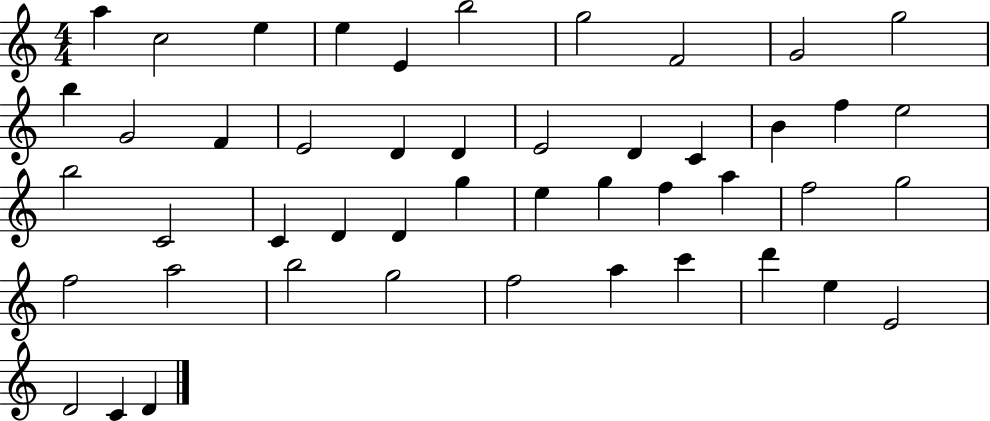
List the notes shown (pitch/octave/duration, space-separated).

A5/q C5/h E5/q E5/q E4/q B5/h G5/h F4/h G4/h G5/h B5/q G4/h F4/q E4/h D4/q D4/q E4/h D4/q C4/q B4/q F5/q E5/h B5/h C4/h C4/q D4/q D4/q G5/q E5/q G5/q F5/q A5/q F5/h G5/h F5/h A5/h B5/h G5/h F5/h A5/q C6/q D6/q E5/q E4/h D4/h C4/q D4/q